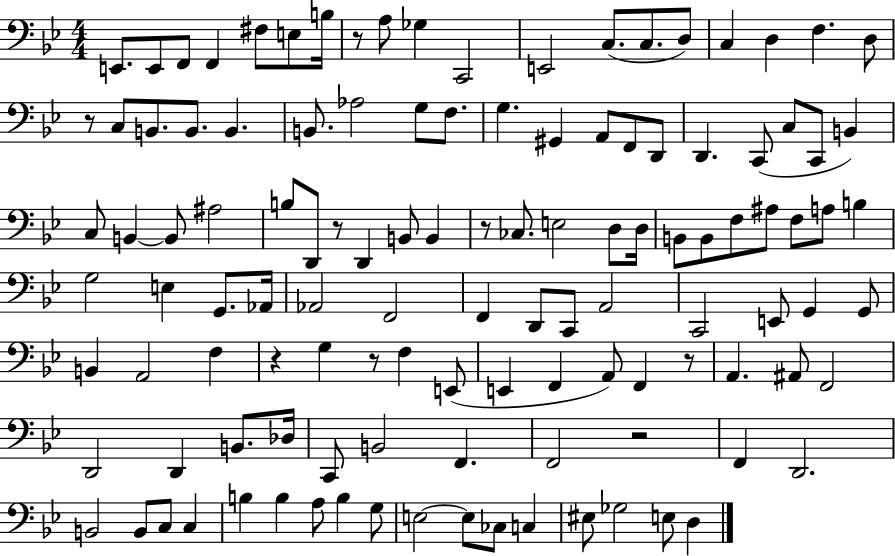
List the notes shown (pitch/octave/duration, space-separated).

E2/e. E2/e F2/e F2/q F#3/e E3/e B3/s R/e A3/e Gb3/q C2/h E2/h C3/e. C3/e. D3/e C3/q D3/q F3/q. D3/e R/e C3/e B2/e. B2/e. B2/q. B2/e. Ab3/h G3/e F3/e. G3/q. G#2/q A2/e F2/e D2/e D2/q. C2/e C3/e C2/e B2/q C3/e B2/q B2/e A#3/h B3/e D2/e R/e D2/q B2/e B2/q R/e Cb3/e. E3/h D3/e D3/s B2/e B2/e F3/e A#3/e F3/e A3/e B3/q G3/h E3/q G2/e. Ab2/s Ab2/h F2/h F2/q D2/e C2/e A2/h C2/h E2/e G2/q G2/e B2/q A2/h F3/q R/q G3/q R/e F3/q E2/e E2/q F2/q A2/e F2/q R/e A2/q. A#2/e F2/h D2/h D2/q B2/e. Db3/s C2/e B2/h F2/q. F2/h R/h F2/q D2/h. B2/h B2/e C3/e C3/q B3/q B3/q A3/e B3/q G3/e E3/h E3/e Cb3/e C3/q E#3/e Gb3/h E3/e D3/q